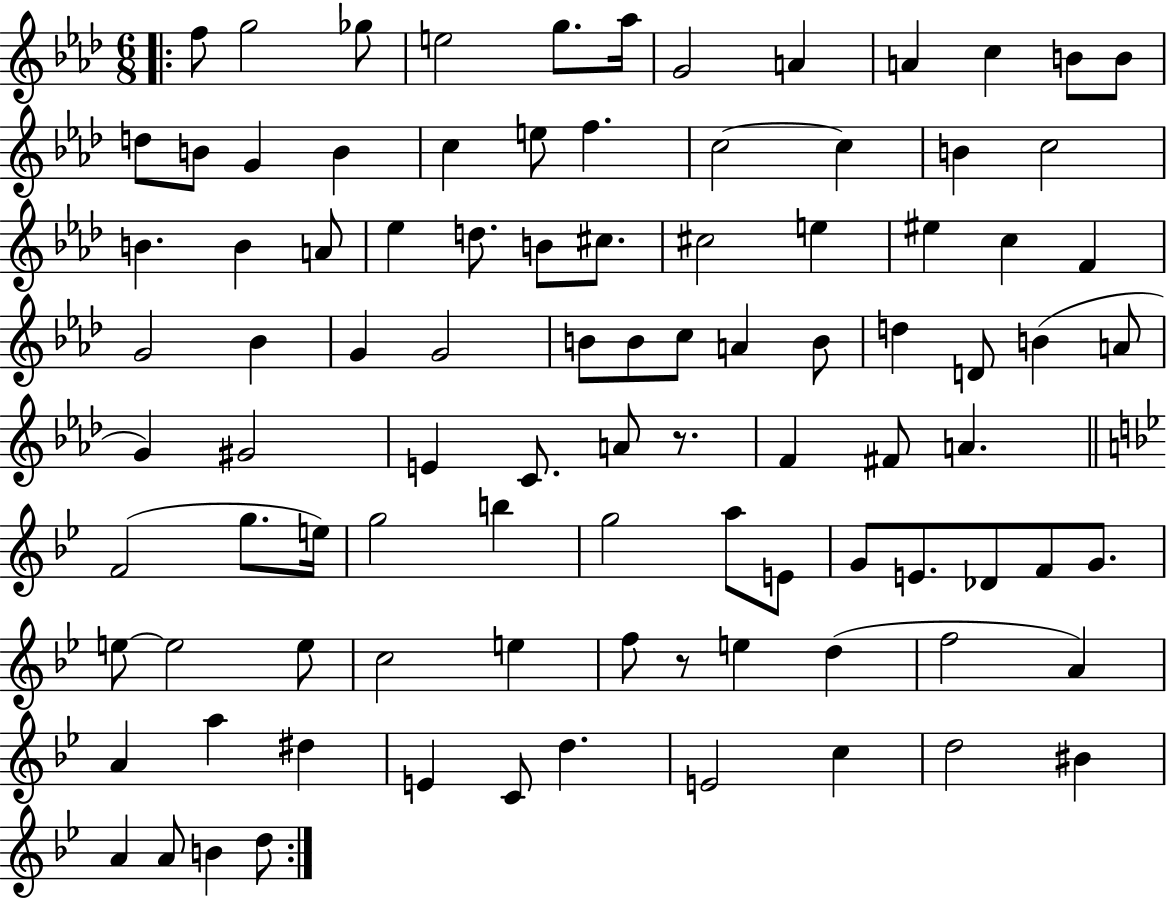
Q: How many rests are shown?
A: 2